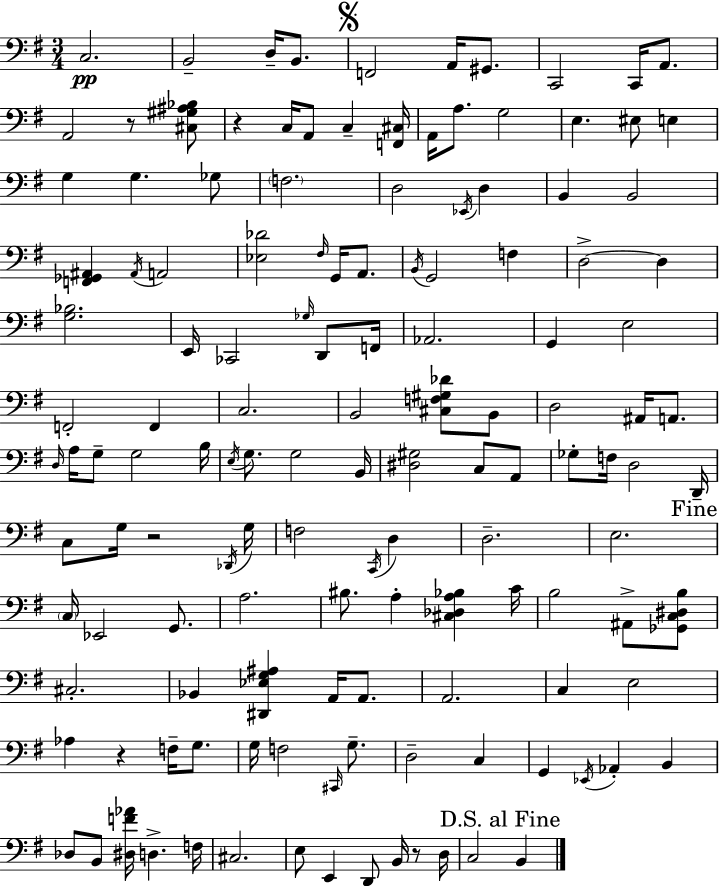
C3/h. B2/h D3/s B2/e. F2/h A2/s G#2/e. C2/h C2/s A2/e. A2/h R/e [C#3,G#3,A#3,Bb3]/e R/q C3/s A2/e C3/q [F2,C#3]/s A2/s A3/e. G3/h E3/q. E#3/e E3/q G3/q G3/q. Gb3/e F3/h. D3/h {Eb2/s} D3/q B2/q B2/h [F2,Gb2,A#2]/q {A#2/s} A2/h [Eb3,Db4]/h {F#3/s} G2/s A2/e. {B2/s} G2/h F3/q D3/h D3/q [G3,Bb3]/h. E2/s Cb2/h {Gb3/s} D2/e F2/s Ab2/h. G2/q E3/h F2/h F2/q C3/h. B2/h [C#3,F3,G#3,Db4]/e B2/e D3/h A#2/s A2/e. {D3/s} A3/s G3/e G3/h B3/s {E3/s} G3/e. G3/h B2/s [D#3,G#3]/h C3/e A2/e Gb3/e F3/s D3/h D2/s C3/e G3/s R/h {Db2/s} G3/s F3/h {C2/s} D3/q D3/h. E3/h. C3/s Eb2/h G2/e. A3/h. B#3/e. A3/q [C#3,Db3,A3,Bb3]/q C4/s B3/h A#2/e [Gb2,C3,D#3,B3]/e C#3/h. Bb2/q [D#2,Eb3,G3,A#3]/q A2/s A2/e. A2/h. C3/q E3/h Ab3/q R/q F3/s G3/e. G3/s F3/h {C#2/s} G3/e. D3/h C3/q G2/q {Eb2/s} Ab2/q B2/q Db3/e B2/e [D#3,F4,Ab4]/s D3/q. F3/s C#3/h. E3/e E2/q D2/e B2/s R/e D3/s C3/h B2/q